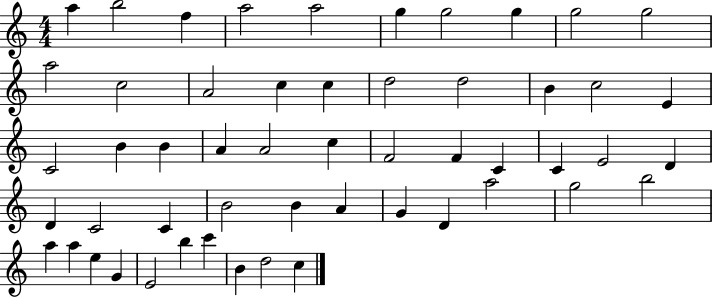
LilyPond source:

{
  \clef treble
  \numericTimeSignature
  \time 4/4
  \key c \major
  a''4 b''2 f''4 | a''2 a''2 | g''4 g''2 g''4 | g''2 g''2 | \break a''2 c''2 | a'2 c''4 c''4 | d''2 d''2 | b'4 c''2 e'4 | \break c'2 b'4 b'4 | a'4 a'2 c''4 | f'2 f'4 c'4 | c'4 e'2 d'4 | \break d'4 c'2 c'4 | b'2 b'4 a'4 | g'4 d'4 a''2 | g''2 b''2 | \break a''4 a''4 e''4 g'4 | e'2 b''4 c'''4 | b'4 d''2 c''4 | \bar "|."
}